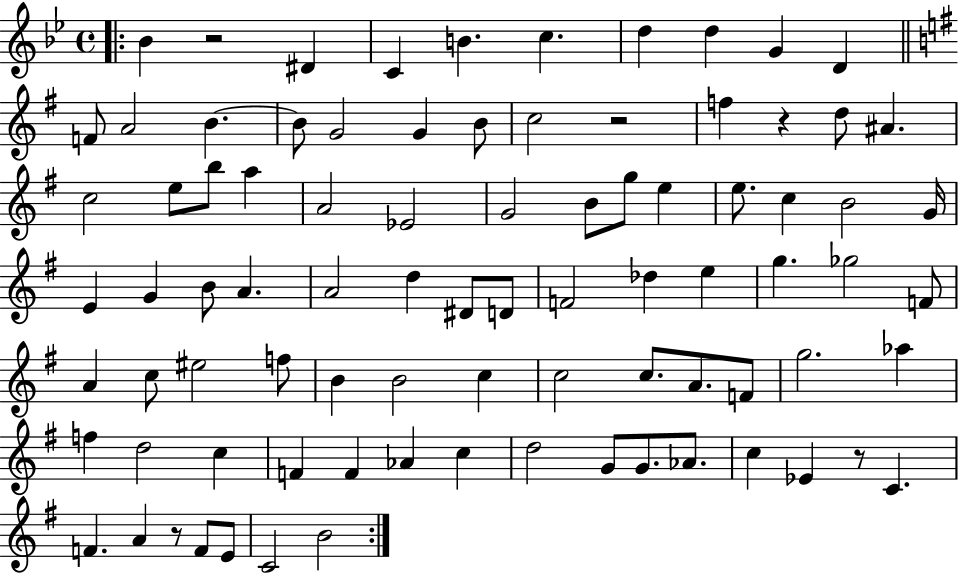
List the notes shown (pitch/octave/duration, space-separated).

Bb4/q R/h D#4/q C4/q B4/q. C5/q. D5/q D5/q G4/q D4/q F4/e A4/h B4/q. B4/e G4/h G4/q B4/e C5/h R/h F5/q R/q D5/e A#4/q. C5/h E5/e B5/e A5/q A4/h Eb4/h G4/h B4/e G5/e E5/q E5/e. C5/q B4/h G4/s E4/q G4/q B4/e A4/q. A4/h D5/q D#4/e D4/e F4/h Db5/q E5/q G5/q. Gb5/h F4/e A4/q C5/e E#5/h F5/e B4/q B4/h C5/q C5/h C5/e. A4/e. F4/e G5/h. Ab5/q F5/q D5/h C5/q F4/q F4/q Ab4/q C5/q D5/h G4/e G4/e. Ab4/e. C5/q Eb4/q R/e C4/q. F4/q. A4/q R/e F4/e E4/e C4/h B4/h